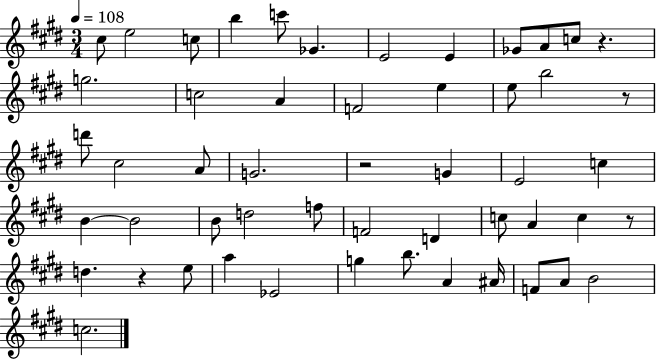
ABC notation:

X:1
T:
M:3/4
L:1/8
Q:1/4=108
K:E
c e4 =c | b2 =c' _G3 | E4 E2 | _G A =c z3 |
=g6 | =c4 A2 | =F4 e2 | e b4 z |
=d' c4 A | =G6 | z4 =G2 | E4 =c2 |
B2- B4 | B =d4 =f | =F4 =D2 | =c A2 =c2 z |
=d3 z2 e | a2 _E4 | =g2 b3/2 A2 ^A/2 | =F A B4 |
=c6 |]